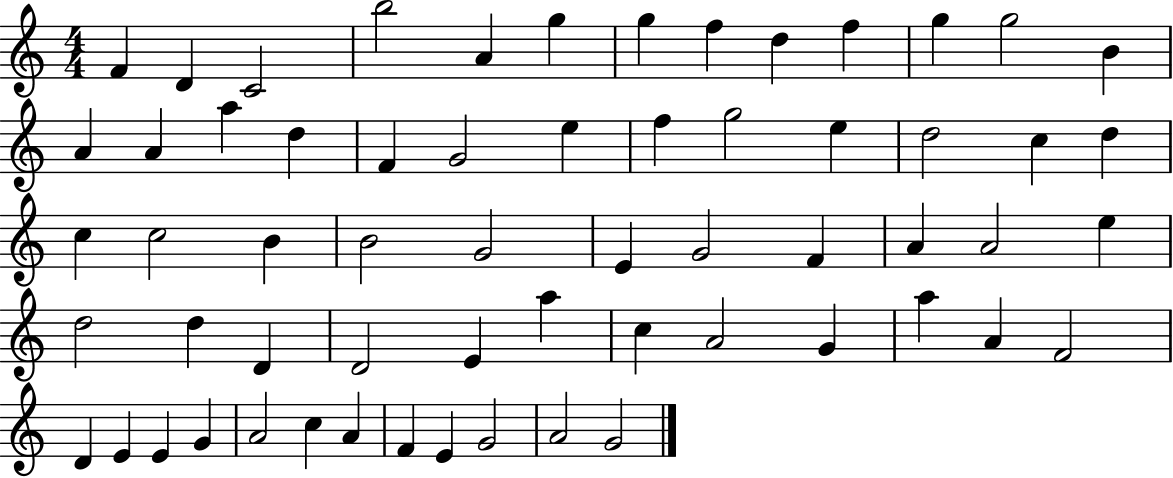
X:1
T:
M:4/4
L:1/8
K:C
F2 D2 C4 | b4 A2 g2 | g2 f2 d2 f2 | g2 g4 B2 |
A2 A2 a2 d2 | F2 G4 e2 | f2 g4 e2 | d4 c2 d2 |
c2 c4 B2 | B4 G4 | E2 G4 F2 | A2 A4 e2 |
d4 d2 D2 | D4 E2 a2 | c2 A4 G2 | a2 A2 F4 |
D2 E2 E2 G2 | A4 c2 A2 | F2 E2 G4 | A4 G4 |]